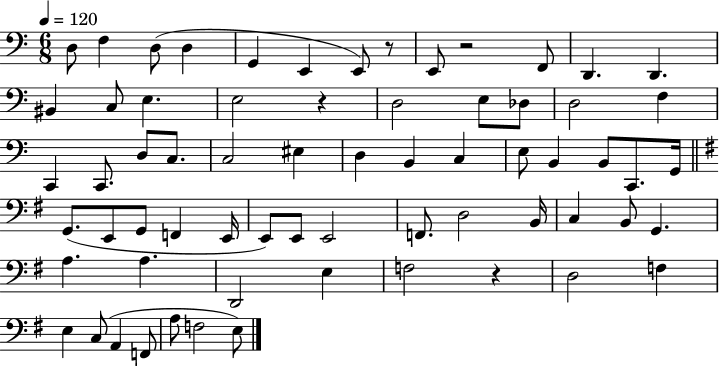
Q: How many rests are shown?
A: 4